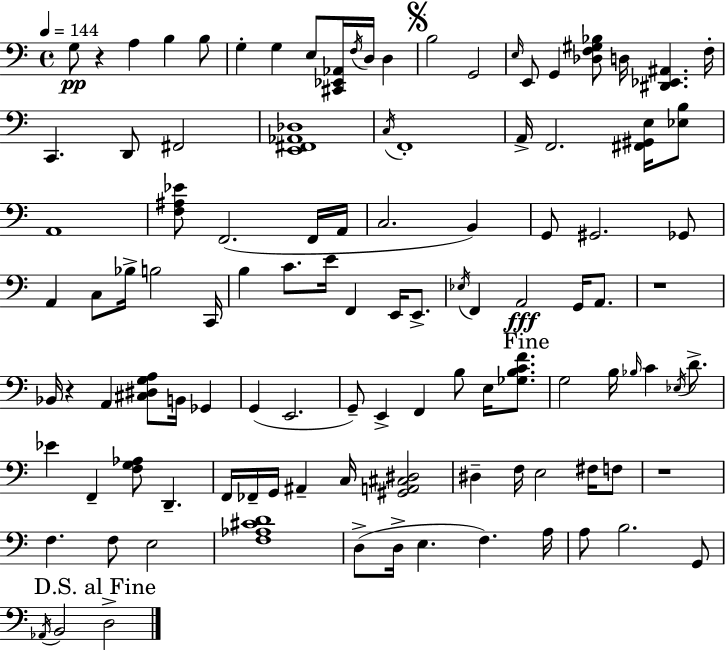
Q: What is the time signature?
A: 4/4